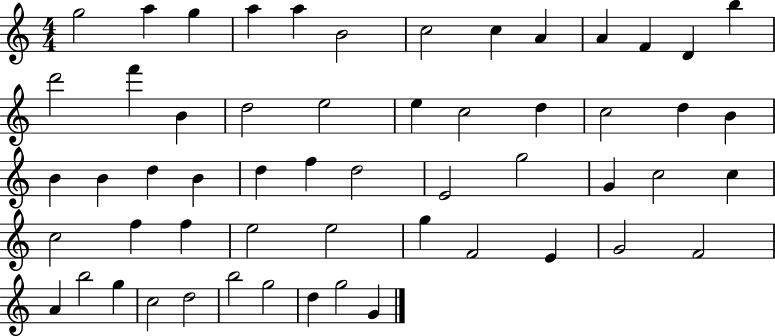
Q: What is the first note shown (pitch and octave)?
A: G5